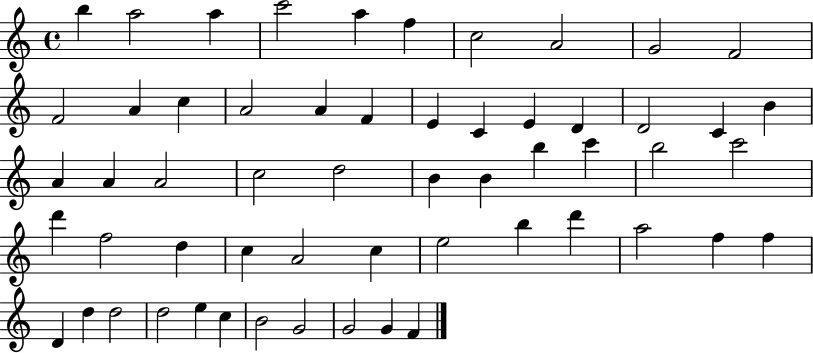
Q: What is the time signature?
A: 4/4